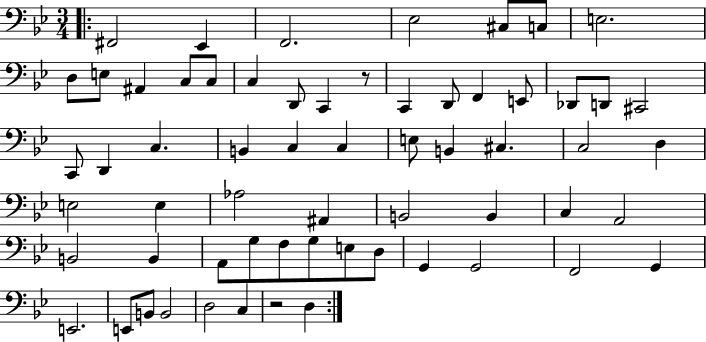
X:1
T:
M:3/4
L:1/8
K:Bb clef=bass
|: ^F,,4 E,,2 | F,,6 | E,4 ^C, =C, | =E,6 |
D, =E, ^A,,2 C, C, | C,2 D,, C,,2 z | C,,2 D,, F,,2 =E,, | _D,, =D,, ^C,,4 |
C,, D,,2 C,3 | =B,,2 C,2 C,2 | =E, =B,,2 ^C,3 | C,4 D,2 |
=E,4 =E,2 | _A,4 ^A,,2 | =B,,4 =B,,2 | C,2 A,,4 |
=B,,4 =B,,2 | A,, G, F, G, =E, D, | G,,2 G,,4 | F,,4 G,,2 |
=E,,6 | =E,, =B,, =B,,4 | D,4 C,2 | z4 D,2 :|